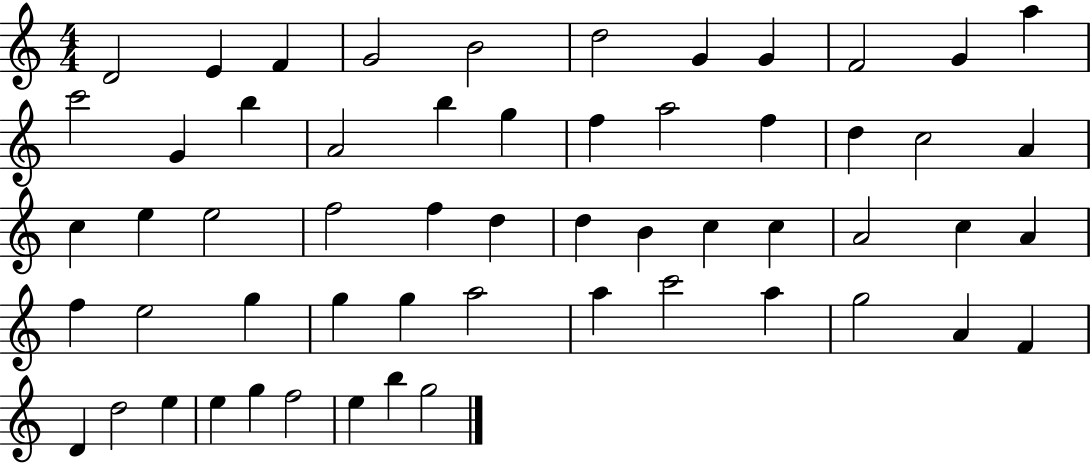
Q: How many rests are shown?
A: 0